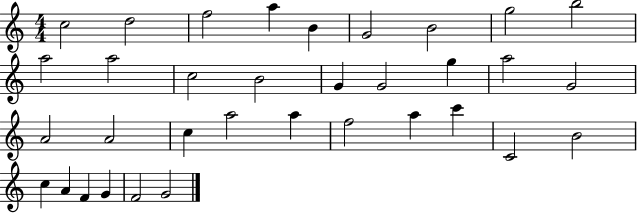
{
  \clef treble
  \numericTimeSignature
  \time 4/4
  \key c \major
  c''2 d''2 | f''2 a''4 b'4 | g'2 b'2 | g''2 b''2 | \break a''2 a''2 | c''2 b'2 | g'4 g'2 g''4 | a''2 g'2 | \break a'2 a'2 | c''4 a''2 a''4 | f''2 a''4 c'''4 | c'2 b'2 | \break c''4 a'4 f'4 g'4 | f'2 g'2 | \bar "|."
}